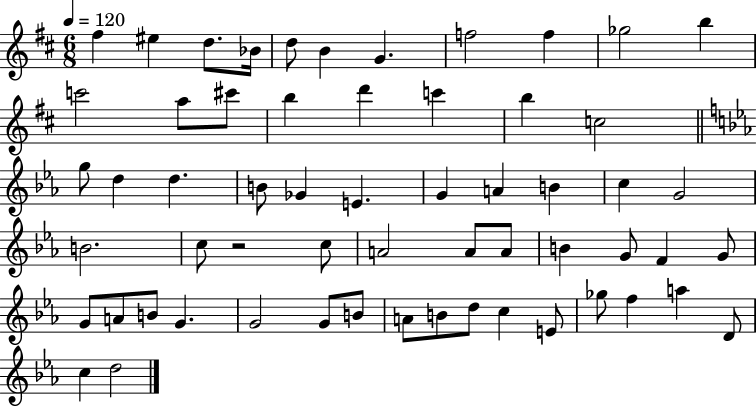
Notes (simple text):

F#5/q E#5/q D5/e. Bb4/s D5/e B4/q G4/q. F5/h F5/q Gb5/h B5/q C6/h A5/e C#6/e B5/q D6/q C6/q B5/q C5/h G5/e D5/q D5/q. B4/e Gb4/q E4/q. G4/q A4/q B4/q C5/q G4/h B4/h. C5/e R/h C5/e A4/h A4/e A4/e B4/q G4/e F4/q G4/e G4/e A4/e B4/e G4/q. G4/h G4/e B4/e A4/e B4/e D5/e C5/q E4/e Gb5/e F5/q A5/q D4/e C5/q D5/h